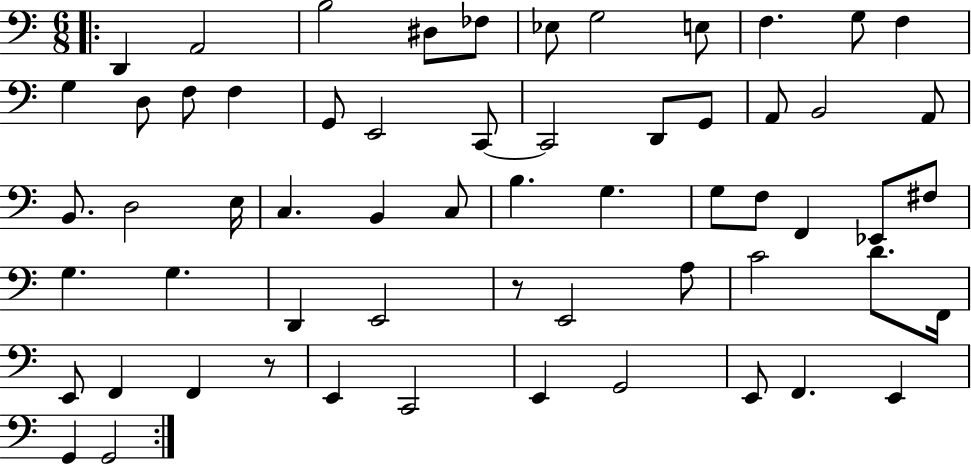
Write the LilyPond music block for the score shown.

{
  \clef bass
  \numericTimeSignature
  \time 6/8
  \key c \major
  \repeat volta 2 { \bar ".|:" d,4 a,2 | b2 dis8 fes8 | ees8 g2 e8 | f4. g8 f4 | \break g4 d8 f8 f4 | g,8 e,2 c,8~ | c,2 d,8 g,8 | a,8 b,2 a,8 | \break b,8. d2 e16 | c4. b,4 c8 | b4. g4. | g8 f8 f,4 ees,8 fis8 | \break g4. g4. | d,4 e,2 | r8 e,2 a8 | c'2 d'8. f,16 | \break e,8 f,4 f,4 r8 | e,4 c,2 | e,4 g,2 | e,8 f,4. e,4 | \break g,4 g,2 | }
}